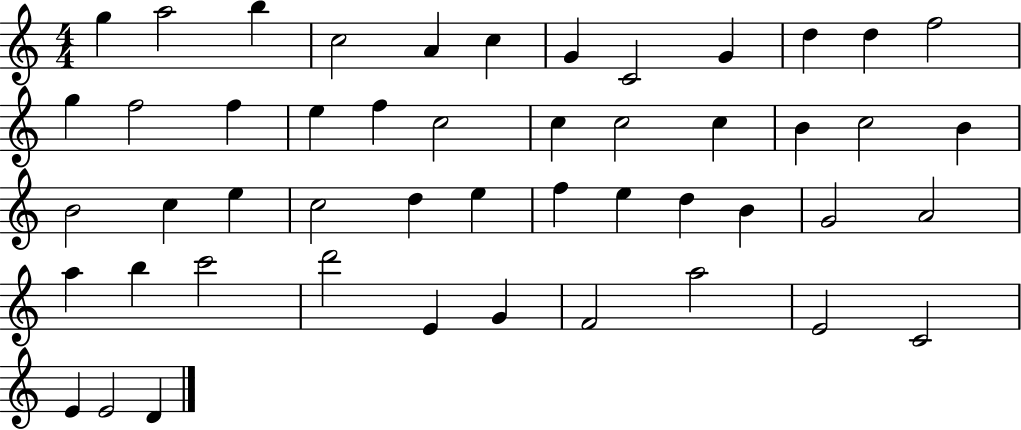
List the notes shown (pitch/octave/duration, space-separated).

G5/q A5/h B5/q C5/h A4/q C5/q G4/q C4/h G4/q D5/q D5/q F5/h G5/q F5/h F5/q E5/q F5/q C5/h C5/q C5/h C5/q B4/q C5/h B4/q B4/h C5/q E5/q C5/h D5/q E5/q F5/q E5/q D5/q B4/q G4/h A4/h A5/q B5/q C6/h D6/h E4/q G4/q F4/h A5/h E4/h C4/h E4/q E4/h D4/q